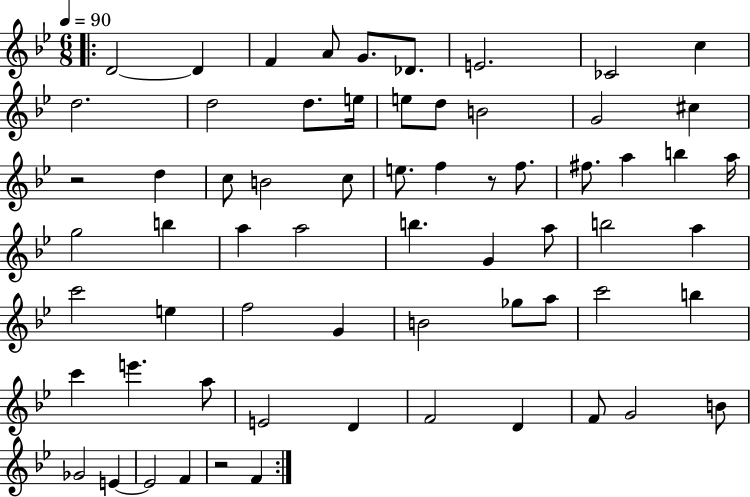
{
  \clef treble
  \numericTimeSignature
  \time 6/8
  \key bes \major
  \tempo 4 = 90
  \repeat volta 2 { \bar ".|:" d'2~ d'4 | f'4 a'8 g'8. des'8. | e'2. | ces'2 c''4 | \break d''2. | d''2 d''8. e''16 | e''8 d''8 b'2 | g'2 cis''4 | \break r2 d''4 | c''8 b'2 c''8 | e''8. f''4 r8 f''8. | fis''8. a''4 b''4 a''16 | \break g''2 b''4 | a''4 a''2 | b''4. g'4 a''8 | b''2 a''4 | \break c'''2 e''4 | f''2 g'4 | b'2 ges''8 a''8 | c'''2 b''4 | \break c'''4 e'''4. a''8 | e'2 d'4 | f'2 d'4 | f'8 g'2 b'8 | \break ges'2 e'4~ | e'2 f'4 | r2 f'4 | }
}